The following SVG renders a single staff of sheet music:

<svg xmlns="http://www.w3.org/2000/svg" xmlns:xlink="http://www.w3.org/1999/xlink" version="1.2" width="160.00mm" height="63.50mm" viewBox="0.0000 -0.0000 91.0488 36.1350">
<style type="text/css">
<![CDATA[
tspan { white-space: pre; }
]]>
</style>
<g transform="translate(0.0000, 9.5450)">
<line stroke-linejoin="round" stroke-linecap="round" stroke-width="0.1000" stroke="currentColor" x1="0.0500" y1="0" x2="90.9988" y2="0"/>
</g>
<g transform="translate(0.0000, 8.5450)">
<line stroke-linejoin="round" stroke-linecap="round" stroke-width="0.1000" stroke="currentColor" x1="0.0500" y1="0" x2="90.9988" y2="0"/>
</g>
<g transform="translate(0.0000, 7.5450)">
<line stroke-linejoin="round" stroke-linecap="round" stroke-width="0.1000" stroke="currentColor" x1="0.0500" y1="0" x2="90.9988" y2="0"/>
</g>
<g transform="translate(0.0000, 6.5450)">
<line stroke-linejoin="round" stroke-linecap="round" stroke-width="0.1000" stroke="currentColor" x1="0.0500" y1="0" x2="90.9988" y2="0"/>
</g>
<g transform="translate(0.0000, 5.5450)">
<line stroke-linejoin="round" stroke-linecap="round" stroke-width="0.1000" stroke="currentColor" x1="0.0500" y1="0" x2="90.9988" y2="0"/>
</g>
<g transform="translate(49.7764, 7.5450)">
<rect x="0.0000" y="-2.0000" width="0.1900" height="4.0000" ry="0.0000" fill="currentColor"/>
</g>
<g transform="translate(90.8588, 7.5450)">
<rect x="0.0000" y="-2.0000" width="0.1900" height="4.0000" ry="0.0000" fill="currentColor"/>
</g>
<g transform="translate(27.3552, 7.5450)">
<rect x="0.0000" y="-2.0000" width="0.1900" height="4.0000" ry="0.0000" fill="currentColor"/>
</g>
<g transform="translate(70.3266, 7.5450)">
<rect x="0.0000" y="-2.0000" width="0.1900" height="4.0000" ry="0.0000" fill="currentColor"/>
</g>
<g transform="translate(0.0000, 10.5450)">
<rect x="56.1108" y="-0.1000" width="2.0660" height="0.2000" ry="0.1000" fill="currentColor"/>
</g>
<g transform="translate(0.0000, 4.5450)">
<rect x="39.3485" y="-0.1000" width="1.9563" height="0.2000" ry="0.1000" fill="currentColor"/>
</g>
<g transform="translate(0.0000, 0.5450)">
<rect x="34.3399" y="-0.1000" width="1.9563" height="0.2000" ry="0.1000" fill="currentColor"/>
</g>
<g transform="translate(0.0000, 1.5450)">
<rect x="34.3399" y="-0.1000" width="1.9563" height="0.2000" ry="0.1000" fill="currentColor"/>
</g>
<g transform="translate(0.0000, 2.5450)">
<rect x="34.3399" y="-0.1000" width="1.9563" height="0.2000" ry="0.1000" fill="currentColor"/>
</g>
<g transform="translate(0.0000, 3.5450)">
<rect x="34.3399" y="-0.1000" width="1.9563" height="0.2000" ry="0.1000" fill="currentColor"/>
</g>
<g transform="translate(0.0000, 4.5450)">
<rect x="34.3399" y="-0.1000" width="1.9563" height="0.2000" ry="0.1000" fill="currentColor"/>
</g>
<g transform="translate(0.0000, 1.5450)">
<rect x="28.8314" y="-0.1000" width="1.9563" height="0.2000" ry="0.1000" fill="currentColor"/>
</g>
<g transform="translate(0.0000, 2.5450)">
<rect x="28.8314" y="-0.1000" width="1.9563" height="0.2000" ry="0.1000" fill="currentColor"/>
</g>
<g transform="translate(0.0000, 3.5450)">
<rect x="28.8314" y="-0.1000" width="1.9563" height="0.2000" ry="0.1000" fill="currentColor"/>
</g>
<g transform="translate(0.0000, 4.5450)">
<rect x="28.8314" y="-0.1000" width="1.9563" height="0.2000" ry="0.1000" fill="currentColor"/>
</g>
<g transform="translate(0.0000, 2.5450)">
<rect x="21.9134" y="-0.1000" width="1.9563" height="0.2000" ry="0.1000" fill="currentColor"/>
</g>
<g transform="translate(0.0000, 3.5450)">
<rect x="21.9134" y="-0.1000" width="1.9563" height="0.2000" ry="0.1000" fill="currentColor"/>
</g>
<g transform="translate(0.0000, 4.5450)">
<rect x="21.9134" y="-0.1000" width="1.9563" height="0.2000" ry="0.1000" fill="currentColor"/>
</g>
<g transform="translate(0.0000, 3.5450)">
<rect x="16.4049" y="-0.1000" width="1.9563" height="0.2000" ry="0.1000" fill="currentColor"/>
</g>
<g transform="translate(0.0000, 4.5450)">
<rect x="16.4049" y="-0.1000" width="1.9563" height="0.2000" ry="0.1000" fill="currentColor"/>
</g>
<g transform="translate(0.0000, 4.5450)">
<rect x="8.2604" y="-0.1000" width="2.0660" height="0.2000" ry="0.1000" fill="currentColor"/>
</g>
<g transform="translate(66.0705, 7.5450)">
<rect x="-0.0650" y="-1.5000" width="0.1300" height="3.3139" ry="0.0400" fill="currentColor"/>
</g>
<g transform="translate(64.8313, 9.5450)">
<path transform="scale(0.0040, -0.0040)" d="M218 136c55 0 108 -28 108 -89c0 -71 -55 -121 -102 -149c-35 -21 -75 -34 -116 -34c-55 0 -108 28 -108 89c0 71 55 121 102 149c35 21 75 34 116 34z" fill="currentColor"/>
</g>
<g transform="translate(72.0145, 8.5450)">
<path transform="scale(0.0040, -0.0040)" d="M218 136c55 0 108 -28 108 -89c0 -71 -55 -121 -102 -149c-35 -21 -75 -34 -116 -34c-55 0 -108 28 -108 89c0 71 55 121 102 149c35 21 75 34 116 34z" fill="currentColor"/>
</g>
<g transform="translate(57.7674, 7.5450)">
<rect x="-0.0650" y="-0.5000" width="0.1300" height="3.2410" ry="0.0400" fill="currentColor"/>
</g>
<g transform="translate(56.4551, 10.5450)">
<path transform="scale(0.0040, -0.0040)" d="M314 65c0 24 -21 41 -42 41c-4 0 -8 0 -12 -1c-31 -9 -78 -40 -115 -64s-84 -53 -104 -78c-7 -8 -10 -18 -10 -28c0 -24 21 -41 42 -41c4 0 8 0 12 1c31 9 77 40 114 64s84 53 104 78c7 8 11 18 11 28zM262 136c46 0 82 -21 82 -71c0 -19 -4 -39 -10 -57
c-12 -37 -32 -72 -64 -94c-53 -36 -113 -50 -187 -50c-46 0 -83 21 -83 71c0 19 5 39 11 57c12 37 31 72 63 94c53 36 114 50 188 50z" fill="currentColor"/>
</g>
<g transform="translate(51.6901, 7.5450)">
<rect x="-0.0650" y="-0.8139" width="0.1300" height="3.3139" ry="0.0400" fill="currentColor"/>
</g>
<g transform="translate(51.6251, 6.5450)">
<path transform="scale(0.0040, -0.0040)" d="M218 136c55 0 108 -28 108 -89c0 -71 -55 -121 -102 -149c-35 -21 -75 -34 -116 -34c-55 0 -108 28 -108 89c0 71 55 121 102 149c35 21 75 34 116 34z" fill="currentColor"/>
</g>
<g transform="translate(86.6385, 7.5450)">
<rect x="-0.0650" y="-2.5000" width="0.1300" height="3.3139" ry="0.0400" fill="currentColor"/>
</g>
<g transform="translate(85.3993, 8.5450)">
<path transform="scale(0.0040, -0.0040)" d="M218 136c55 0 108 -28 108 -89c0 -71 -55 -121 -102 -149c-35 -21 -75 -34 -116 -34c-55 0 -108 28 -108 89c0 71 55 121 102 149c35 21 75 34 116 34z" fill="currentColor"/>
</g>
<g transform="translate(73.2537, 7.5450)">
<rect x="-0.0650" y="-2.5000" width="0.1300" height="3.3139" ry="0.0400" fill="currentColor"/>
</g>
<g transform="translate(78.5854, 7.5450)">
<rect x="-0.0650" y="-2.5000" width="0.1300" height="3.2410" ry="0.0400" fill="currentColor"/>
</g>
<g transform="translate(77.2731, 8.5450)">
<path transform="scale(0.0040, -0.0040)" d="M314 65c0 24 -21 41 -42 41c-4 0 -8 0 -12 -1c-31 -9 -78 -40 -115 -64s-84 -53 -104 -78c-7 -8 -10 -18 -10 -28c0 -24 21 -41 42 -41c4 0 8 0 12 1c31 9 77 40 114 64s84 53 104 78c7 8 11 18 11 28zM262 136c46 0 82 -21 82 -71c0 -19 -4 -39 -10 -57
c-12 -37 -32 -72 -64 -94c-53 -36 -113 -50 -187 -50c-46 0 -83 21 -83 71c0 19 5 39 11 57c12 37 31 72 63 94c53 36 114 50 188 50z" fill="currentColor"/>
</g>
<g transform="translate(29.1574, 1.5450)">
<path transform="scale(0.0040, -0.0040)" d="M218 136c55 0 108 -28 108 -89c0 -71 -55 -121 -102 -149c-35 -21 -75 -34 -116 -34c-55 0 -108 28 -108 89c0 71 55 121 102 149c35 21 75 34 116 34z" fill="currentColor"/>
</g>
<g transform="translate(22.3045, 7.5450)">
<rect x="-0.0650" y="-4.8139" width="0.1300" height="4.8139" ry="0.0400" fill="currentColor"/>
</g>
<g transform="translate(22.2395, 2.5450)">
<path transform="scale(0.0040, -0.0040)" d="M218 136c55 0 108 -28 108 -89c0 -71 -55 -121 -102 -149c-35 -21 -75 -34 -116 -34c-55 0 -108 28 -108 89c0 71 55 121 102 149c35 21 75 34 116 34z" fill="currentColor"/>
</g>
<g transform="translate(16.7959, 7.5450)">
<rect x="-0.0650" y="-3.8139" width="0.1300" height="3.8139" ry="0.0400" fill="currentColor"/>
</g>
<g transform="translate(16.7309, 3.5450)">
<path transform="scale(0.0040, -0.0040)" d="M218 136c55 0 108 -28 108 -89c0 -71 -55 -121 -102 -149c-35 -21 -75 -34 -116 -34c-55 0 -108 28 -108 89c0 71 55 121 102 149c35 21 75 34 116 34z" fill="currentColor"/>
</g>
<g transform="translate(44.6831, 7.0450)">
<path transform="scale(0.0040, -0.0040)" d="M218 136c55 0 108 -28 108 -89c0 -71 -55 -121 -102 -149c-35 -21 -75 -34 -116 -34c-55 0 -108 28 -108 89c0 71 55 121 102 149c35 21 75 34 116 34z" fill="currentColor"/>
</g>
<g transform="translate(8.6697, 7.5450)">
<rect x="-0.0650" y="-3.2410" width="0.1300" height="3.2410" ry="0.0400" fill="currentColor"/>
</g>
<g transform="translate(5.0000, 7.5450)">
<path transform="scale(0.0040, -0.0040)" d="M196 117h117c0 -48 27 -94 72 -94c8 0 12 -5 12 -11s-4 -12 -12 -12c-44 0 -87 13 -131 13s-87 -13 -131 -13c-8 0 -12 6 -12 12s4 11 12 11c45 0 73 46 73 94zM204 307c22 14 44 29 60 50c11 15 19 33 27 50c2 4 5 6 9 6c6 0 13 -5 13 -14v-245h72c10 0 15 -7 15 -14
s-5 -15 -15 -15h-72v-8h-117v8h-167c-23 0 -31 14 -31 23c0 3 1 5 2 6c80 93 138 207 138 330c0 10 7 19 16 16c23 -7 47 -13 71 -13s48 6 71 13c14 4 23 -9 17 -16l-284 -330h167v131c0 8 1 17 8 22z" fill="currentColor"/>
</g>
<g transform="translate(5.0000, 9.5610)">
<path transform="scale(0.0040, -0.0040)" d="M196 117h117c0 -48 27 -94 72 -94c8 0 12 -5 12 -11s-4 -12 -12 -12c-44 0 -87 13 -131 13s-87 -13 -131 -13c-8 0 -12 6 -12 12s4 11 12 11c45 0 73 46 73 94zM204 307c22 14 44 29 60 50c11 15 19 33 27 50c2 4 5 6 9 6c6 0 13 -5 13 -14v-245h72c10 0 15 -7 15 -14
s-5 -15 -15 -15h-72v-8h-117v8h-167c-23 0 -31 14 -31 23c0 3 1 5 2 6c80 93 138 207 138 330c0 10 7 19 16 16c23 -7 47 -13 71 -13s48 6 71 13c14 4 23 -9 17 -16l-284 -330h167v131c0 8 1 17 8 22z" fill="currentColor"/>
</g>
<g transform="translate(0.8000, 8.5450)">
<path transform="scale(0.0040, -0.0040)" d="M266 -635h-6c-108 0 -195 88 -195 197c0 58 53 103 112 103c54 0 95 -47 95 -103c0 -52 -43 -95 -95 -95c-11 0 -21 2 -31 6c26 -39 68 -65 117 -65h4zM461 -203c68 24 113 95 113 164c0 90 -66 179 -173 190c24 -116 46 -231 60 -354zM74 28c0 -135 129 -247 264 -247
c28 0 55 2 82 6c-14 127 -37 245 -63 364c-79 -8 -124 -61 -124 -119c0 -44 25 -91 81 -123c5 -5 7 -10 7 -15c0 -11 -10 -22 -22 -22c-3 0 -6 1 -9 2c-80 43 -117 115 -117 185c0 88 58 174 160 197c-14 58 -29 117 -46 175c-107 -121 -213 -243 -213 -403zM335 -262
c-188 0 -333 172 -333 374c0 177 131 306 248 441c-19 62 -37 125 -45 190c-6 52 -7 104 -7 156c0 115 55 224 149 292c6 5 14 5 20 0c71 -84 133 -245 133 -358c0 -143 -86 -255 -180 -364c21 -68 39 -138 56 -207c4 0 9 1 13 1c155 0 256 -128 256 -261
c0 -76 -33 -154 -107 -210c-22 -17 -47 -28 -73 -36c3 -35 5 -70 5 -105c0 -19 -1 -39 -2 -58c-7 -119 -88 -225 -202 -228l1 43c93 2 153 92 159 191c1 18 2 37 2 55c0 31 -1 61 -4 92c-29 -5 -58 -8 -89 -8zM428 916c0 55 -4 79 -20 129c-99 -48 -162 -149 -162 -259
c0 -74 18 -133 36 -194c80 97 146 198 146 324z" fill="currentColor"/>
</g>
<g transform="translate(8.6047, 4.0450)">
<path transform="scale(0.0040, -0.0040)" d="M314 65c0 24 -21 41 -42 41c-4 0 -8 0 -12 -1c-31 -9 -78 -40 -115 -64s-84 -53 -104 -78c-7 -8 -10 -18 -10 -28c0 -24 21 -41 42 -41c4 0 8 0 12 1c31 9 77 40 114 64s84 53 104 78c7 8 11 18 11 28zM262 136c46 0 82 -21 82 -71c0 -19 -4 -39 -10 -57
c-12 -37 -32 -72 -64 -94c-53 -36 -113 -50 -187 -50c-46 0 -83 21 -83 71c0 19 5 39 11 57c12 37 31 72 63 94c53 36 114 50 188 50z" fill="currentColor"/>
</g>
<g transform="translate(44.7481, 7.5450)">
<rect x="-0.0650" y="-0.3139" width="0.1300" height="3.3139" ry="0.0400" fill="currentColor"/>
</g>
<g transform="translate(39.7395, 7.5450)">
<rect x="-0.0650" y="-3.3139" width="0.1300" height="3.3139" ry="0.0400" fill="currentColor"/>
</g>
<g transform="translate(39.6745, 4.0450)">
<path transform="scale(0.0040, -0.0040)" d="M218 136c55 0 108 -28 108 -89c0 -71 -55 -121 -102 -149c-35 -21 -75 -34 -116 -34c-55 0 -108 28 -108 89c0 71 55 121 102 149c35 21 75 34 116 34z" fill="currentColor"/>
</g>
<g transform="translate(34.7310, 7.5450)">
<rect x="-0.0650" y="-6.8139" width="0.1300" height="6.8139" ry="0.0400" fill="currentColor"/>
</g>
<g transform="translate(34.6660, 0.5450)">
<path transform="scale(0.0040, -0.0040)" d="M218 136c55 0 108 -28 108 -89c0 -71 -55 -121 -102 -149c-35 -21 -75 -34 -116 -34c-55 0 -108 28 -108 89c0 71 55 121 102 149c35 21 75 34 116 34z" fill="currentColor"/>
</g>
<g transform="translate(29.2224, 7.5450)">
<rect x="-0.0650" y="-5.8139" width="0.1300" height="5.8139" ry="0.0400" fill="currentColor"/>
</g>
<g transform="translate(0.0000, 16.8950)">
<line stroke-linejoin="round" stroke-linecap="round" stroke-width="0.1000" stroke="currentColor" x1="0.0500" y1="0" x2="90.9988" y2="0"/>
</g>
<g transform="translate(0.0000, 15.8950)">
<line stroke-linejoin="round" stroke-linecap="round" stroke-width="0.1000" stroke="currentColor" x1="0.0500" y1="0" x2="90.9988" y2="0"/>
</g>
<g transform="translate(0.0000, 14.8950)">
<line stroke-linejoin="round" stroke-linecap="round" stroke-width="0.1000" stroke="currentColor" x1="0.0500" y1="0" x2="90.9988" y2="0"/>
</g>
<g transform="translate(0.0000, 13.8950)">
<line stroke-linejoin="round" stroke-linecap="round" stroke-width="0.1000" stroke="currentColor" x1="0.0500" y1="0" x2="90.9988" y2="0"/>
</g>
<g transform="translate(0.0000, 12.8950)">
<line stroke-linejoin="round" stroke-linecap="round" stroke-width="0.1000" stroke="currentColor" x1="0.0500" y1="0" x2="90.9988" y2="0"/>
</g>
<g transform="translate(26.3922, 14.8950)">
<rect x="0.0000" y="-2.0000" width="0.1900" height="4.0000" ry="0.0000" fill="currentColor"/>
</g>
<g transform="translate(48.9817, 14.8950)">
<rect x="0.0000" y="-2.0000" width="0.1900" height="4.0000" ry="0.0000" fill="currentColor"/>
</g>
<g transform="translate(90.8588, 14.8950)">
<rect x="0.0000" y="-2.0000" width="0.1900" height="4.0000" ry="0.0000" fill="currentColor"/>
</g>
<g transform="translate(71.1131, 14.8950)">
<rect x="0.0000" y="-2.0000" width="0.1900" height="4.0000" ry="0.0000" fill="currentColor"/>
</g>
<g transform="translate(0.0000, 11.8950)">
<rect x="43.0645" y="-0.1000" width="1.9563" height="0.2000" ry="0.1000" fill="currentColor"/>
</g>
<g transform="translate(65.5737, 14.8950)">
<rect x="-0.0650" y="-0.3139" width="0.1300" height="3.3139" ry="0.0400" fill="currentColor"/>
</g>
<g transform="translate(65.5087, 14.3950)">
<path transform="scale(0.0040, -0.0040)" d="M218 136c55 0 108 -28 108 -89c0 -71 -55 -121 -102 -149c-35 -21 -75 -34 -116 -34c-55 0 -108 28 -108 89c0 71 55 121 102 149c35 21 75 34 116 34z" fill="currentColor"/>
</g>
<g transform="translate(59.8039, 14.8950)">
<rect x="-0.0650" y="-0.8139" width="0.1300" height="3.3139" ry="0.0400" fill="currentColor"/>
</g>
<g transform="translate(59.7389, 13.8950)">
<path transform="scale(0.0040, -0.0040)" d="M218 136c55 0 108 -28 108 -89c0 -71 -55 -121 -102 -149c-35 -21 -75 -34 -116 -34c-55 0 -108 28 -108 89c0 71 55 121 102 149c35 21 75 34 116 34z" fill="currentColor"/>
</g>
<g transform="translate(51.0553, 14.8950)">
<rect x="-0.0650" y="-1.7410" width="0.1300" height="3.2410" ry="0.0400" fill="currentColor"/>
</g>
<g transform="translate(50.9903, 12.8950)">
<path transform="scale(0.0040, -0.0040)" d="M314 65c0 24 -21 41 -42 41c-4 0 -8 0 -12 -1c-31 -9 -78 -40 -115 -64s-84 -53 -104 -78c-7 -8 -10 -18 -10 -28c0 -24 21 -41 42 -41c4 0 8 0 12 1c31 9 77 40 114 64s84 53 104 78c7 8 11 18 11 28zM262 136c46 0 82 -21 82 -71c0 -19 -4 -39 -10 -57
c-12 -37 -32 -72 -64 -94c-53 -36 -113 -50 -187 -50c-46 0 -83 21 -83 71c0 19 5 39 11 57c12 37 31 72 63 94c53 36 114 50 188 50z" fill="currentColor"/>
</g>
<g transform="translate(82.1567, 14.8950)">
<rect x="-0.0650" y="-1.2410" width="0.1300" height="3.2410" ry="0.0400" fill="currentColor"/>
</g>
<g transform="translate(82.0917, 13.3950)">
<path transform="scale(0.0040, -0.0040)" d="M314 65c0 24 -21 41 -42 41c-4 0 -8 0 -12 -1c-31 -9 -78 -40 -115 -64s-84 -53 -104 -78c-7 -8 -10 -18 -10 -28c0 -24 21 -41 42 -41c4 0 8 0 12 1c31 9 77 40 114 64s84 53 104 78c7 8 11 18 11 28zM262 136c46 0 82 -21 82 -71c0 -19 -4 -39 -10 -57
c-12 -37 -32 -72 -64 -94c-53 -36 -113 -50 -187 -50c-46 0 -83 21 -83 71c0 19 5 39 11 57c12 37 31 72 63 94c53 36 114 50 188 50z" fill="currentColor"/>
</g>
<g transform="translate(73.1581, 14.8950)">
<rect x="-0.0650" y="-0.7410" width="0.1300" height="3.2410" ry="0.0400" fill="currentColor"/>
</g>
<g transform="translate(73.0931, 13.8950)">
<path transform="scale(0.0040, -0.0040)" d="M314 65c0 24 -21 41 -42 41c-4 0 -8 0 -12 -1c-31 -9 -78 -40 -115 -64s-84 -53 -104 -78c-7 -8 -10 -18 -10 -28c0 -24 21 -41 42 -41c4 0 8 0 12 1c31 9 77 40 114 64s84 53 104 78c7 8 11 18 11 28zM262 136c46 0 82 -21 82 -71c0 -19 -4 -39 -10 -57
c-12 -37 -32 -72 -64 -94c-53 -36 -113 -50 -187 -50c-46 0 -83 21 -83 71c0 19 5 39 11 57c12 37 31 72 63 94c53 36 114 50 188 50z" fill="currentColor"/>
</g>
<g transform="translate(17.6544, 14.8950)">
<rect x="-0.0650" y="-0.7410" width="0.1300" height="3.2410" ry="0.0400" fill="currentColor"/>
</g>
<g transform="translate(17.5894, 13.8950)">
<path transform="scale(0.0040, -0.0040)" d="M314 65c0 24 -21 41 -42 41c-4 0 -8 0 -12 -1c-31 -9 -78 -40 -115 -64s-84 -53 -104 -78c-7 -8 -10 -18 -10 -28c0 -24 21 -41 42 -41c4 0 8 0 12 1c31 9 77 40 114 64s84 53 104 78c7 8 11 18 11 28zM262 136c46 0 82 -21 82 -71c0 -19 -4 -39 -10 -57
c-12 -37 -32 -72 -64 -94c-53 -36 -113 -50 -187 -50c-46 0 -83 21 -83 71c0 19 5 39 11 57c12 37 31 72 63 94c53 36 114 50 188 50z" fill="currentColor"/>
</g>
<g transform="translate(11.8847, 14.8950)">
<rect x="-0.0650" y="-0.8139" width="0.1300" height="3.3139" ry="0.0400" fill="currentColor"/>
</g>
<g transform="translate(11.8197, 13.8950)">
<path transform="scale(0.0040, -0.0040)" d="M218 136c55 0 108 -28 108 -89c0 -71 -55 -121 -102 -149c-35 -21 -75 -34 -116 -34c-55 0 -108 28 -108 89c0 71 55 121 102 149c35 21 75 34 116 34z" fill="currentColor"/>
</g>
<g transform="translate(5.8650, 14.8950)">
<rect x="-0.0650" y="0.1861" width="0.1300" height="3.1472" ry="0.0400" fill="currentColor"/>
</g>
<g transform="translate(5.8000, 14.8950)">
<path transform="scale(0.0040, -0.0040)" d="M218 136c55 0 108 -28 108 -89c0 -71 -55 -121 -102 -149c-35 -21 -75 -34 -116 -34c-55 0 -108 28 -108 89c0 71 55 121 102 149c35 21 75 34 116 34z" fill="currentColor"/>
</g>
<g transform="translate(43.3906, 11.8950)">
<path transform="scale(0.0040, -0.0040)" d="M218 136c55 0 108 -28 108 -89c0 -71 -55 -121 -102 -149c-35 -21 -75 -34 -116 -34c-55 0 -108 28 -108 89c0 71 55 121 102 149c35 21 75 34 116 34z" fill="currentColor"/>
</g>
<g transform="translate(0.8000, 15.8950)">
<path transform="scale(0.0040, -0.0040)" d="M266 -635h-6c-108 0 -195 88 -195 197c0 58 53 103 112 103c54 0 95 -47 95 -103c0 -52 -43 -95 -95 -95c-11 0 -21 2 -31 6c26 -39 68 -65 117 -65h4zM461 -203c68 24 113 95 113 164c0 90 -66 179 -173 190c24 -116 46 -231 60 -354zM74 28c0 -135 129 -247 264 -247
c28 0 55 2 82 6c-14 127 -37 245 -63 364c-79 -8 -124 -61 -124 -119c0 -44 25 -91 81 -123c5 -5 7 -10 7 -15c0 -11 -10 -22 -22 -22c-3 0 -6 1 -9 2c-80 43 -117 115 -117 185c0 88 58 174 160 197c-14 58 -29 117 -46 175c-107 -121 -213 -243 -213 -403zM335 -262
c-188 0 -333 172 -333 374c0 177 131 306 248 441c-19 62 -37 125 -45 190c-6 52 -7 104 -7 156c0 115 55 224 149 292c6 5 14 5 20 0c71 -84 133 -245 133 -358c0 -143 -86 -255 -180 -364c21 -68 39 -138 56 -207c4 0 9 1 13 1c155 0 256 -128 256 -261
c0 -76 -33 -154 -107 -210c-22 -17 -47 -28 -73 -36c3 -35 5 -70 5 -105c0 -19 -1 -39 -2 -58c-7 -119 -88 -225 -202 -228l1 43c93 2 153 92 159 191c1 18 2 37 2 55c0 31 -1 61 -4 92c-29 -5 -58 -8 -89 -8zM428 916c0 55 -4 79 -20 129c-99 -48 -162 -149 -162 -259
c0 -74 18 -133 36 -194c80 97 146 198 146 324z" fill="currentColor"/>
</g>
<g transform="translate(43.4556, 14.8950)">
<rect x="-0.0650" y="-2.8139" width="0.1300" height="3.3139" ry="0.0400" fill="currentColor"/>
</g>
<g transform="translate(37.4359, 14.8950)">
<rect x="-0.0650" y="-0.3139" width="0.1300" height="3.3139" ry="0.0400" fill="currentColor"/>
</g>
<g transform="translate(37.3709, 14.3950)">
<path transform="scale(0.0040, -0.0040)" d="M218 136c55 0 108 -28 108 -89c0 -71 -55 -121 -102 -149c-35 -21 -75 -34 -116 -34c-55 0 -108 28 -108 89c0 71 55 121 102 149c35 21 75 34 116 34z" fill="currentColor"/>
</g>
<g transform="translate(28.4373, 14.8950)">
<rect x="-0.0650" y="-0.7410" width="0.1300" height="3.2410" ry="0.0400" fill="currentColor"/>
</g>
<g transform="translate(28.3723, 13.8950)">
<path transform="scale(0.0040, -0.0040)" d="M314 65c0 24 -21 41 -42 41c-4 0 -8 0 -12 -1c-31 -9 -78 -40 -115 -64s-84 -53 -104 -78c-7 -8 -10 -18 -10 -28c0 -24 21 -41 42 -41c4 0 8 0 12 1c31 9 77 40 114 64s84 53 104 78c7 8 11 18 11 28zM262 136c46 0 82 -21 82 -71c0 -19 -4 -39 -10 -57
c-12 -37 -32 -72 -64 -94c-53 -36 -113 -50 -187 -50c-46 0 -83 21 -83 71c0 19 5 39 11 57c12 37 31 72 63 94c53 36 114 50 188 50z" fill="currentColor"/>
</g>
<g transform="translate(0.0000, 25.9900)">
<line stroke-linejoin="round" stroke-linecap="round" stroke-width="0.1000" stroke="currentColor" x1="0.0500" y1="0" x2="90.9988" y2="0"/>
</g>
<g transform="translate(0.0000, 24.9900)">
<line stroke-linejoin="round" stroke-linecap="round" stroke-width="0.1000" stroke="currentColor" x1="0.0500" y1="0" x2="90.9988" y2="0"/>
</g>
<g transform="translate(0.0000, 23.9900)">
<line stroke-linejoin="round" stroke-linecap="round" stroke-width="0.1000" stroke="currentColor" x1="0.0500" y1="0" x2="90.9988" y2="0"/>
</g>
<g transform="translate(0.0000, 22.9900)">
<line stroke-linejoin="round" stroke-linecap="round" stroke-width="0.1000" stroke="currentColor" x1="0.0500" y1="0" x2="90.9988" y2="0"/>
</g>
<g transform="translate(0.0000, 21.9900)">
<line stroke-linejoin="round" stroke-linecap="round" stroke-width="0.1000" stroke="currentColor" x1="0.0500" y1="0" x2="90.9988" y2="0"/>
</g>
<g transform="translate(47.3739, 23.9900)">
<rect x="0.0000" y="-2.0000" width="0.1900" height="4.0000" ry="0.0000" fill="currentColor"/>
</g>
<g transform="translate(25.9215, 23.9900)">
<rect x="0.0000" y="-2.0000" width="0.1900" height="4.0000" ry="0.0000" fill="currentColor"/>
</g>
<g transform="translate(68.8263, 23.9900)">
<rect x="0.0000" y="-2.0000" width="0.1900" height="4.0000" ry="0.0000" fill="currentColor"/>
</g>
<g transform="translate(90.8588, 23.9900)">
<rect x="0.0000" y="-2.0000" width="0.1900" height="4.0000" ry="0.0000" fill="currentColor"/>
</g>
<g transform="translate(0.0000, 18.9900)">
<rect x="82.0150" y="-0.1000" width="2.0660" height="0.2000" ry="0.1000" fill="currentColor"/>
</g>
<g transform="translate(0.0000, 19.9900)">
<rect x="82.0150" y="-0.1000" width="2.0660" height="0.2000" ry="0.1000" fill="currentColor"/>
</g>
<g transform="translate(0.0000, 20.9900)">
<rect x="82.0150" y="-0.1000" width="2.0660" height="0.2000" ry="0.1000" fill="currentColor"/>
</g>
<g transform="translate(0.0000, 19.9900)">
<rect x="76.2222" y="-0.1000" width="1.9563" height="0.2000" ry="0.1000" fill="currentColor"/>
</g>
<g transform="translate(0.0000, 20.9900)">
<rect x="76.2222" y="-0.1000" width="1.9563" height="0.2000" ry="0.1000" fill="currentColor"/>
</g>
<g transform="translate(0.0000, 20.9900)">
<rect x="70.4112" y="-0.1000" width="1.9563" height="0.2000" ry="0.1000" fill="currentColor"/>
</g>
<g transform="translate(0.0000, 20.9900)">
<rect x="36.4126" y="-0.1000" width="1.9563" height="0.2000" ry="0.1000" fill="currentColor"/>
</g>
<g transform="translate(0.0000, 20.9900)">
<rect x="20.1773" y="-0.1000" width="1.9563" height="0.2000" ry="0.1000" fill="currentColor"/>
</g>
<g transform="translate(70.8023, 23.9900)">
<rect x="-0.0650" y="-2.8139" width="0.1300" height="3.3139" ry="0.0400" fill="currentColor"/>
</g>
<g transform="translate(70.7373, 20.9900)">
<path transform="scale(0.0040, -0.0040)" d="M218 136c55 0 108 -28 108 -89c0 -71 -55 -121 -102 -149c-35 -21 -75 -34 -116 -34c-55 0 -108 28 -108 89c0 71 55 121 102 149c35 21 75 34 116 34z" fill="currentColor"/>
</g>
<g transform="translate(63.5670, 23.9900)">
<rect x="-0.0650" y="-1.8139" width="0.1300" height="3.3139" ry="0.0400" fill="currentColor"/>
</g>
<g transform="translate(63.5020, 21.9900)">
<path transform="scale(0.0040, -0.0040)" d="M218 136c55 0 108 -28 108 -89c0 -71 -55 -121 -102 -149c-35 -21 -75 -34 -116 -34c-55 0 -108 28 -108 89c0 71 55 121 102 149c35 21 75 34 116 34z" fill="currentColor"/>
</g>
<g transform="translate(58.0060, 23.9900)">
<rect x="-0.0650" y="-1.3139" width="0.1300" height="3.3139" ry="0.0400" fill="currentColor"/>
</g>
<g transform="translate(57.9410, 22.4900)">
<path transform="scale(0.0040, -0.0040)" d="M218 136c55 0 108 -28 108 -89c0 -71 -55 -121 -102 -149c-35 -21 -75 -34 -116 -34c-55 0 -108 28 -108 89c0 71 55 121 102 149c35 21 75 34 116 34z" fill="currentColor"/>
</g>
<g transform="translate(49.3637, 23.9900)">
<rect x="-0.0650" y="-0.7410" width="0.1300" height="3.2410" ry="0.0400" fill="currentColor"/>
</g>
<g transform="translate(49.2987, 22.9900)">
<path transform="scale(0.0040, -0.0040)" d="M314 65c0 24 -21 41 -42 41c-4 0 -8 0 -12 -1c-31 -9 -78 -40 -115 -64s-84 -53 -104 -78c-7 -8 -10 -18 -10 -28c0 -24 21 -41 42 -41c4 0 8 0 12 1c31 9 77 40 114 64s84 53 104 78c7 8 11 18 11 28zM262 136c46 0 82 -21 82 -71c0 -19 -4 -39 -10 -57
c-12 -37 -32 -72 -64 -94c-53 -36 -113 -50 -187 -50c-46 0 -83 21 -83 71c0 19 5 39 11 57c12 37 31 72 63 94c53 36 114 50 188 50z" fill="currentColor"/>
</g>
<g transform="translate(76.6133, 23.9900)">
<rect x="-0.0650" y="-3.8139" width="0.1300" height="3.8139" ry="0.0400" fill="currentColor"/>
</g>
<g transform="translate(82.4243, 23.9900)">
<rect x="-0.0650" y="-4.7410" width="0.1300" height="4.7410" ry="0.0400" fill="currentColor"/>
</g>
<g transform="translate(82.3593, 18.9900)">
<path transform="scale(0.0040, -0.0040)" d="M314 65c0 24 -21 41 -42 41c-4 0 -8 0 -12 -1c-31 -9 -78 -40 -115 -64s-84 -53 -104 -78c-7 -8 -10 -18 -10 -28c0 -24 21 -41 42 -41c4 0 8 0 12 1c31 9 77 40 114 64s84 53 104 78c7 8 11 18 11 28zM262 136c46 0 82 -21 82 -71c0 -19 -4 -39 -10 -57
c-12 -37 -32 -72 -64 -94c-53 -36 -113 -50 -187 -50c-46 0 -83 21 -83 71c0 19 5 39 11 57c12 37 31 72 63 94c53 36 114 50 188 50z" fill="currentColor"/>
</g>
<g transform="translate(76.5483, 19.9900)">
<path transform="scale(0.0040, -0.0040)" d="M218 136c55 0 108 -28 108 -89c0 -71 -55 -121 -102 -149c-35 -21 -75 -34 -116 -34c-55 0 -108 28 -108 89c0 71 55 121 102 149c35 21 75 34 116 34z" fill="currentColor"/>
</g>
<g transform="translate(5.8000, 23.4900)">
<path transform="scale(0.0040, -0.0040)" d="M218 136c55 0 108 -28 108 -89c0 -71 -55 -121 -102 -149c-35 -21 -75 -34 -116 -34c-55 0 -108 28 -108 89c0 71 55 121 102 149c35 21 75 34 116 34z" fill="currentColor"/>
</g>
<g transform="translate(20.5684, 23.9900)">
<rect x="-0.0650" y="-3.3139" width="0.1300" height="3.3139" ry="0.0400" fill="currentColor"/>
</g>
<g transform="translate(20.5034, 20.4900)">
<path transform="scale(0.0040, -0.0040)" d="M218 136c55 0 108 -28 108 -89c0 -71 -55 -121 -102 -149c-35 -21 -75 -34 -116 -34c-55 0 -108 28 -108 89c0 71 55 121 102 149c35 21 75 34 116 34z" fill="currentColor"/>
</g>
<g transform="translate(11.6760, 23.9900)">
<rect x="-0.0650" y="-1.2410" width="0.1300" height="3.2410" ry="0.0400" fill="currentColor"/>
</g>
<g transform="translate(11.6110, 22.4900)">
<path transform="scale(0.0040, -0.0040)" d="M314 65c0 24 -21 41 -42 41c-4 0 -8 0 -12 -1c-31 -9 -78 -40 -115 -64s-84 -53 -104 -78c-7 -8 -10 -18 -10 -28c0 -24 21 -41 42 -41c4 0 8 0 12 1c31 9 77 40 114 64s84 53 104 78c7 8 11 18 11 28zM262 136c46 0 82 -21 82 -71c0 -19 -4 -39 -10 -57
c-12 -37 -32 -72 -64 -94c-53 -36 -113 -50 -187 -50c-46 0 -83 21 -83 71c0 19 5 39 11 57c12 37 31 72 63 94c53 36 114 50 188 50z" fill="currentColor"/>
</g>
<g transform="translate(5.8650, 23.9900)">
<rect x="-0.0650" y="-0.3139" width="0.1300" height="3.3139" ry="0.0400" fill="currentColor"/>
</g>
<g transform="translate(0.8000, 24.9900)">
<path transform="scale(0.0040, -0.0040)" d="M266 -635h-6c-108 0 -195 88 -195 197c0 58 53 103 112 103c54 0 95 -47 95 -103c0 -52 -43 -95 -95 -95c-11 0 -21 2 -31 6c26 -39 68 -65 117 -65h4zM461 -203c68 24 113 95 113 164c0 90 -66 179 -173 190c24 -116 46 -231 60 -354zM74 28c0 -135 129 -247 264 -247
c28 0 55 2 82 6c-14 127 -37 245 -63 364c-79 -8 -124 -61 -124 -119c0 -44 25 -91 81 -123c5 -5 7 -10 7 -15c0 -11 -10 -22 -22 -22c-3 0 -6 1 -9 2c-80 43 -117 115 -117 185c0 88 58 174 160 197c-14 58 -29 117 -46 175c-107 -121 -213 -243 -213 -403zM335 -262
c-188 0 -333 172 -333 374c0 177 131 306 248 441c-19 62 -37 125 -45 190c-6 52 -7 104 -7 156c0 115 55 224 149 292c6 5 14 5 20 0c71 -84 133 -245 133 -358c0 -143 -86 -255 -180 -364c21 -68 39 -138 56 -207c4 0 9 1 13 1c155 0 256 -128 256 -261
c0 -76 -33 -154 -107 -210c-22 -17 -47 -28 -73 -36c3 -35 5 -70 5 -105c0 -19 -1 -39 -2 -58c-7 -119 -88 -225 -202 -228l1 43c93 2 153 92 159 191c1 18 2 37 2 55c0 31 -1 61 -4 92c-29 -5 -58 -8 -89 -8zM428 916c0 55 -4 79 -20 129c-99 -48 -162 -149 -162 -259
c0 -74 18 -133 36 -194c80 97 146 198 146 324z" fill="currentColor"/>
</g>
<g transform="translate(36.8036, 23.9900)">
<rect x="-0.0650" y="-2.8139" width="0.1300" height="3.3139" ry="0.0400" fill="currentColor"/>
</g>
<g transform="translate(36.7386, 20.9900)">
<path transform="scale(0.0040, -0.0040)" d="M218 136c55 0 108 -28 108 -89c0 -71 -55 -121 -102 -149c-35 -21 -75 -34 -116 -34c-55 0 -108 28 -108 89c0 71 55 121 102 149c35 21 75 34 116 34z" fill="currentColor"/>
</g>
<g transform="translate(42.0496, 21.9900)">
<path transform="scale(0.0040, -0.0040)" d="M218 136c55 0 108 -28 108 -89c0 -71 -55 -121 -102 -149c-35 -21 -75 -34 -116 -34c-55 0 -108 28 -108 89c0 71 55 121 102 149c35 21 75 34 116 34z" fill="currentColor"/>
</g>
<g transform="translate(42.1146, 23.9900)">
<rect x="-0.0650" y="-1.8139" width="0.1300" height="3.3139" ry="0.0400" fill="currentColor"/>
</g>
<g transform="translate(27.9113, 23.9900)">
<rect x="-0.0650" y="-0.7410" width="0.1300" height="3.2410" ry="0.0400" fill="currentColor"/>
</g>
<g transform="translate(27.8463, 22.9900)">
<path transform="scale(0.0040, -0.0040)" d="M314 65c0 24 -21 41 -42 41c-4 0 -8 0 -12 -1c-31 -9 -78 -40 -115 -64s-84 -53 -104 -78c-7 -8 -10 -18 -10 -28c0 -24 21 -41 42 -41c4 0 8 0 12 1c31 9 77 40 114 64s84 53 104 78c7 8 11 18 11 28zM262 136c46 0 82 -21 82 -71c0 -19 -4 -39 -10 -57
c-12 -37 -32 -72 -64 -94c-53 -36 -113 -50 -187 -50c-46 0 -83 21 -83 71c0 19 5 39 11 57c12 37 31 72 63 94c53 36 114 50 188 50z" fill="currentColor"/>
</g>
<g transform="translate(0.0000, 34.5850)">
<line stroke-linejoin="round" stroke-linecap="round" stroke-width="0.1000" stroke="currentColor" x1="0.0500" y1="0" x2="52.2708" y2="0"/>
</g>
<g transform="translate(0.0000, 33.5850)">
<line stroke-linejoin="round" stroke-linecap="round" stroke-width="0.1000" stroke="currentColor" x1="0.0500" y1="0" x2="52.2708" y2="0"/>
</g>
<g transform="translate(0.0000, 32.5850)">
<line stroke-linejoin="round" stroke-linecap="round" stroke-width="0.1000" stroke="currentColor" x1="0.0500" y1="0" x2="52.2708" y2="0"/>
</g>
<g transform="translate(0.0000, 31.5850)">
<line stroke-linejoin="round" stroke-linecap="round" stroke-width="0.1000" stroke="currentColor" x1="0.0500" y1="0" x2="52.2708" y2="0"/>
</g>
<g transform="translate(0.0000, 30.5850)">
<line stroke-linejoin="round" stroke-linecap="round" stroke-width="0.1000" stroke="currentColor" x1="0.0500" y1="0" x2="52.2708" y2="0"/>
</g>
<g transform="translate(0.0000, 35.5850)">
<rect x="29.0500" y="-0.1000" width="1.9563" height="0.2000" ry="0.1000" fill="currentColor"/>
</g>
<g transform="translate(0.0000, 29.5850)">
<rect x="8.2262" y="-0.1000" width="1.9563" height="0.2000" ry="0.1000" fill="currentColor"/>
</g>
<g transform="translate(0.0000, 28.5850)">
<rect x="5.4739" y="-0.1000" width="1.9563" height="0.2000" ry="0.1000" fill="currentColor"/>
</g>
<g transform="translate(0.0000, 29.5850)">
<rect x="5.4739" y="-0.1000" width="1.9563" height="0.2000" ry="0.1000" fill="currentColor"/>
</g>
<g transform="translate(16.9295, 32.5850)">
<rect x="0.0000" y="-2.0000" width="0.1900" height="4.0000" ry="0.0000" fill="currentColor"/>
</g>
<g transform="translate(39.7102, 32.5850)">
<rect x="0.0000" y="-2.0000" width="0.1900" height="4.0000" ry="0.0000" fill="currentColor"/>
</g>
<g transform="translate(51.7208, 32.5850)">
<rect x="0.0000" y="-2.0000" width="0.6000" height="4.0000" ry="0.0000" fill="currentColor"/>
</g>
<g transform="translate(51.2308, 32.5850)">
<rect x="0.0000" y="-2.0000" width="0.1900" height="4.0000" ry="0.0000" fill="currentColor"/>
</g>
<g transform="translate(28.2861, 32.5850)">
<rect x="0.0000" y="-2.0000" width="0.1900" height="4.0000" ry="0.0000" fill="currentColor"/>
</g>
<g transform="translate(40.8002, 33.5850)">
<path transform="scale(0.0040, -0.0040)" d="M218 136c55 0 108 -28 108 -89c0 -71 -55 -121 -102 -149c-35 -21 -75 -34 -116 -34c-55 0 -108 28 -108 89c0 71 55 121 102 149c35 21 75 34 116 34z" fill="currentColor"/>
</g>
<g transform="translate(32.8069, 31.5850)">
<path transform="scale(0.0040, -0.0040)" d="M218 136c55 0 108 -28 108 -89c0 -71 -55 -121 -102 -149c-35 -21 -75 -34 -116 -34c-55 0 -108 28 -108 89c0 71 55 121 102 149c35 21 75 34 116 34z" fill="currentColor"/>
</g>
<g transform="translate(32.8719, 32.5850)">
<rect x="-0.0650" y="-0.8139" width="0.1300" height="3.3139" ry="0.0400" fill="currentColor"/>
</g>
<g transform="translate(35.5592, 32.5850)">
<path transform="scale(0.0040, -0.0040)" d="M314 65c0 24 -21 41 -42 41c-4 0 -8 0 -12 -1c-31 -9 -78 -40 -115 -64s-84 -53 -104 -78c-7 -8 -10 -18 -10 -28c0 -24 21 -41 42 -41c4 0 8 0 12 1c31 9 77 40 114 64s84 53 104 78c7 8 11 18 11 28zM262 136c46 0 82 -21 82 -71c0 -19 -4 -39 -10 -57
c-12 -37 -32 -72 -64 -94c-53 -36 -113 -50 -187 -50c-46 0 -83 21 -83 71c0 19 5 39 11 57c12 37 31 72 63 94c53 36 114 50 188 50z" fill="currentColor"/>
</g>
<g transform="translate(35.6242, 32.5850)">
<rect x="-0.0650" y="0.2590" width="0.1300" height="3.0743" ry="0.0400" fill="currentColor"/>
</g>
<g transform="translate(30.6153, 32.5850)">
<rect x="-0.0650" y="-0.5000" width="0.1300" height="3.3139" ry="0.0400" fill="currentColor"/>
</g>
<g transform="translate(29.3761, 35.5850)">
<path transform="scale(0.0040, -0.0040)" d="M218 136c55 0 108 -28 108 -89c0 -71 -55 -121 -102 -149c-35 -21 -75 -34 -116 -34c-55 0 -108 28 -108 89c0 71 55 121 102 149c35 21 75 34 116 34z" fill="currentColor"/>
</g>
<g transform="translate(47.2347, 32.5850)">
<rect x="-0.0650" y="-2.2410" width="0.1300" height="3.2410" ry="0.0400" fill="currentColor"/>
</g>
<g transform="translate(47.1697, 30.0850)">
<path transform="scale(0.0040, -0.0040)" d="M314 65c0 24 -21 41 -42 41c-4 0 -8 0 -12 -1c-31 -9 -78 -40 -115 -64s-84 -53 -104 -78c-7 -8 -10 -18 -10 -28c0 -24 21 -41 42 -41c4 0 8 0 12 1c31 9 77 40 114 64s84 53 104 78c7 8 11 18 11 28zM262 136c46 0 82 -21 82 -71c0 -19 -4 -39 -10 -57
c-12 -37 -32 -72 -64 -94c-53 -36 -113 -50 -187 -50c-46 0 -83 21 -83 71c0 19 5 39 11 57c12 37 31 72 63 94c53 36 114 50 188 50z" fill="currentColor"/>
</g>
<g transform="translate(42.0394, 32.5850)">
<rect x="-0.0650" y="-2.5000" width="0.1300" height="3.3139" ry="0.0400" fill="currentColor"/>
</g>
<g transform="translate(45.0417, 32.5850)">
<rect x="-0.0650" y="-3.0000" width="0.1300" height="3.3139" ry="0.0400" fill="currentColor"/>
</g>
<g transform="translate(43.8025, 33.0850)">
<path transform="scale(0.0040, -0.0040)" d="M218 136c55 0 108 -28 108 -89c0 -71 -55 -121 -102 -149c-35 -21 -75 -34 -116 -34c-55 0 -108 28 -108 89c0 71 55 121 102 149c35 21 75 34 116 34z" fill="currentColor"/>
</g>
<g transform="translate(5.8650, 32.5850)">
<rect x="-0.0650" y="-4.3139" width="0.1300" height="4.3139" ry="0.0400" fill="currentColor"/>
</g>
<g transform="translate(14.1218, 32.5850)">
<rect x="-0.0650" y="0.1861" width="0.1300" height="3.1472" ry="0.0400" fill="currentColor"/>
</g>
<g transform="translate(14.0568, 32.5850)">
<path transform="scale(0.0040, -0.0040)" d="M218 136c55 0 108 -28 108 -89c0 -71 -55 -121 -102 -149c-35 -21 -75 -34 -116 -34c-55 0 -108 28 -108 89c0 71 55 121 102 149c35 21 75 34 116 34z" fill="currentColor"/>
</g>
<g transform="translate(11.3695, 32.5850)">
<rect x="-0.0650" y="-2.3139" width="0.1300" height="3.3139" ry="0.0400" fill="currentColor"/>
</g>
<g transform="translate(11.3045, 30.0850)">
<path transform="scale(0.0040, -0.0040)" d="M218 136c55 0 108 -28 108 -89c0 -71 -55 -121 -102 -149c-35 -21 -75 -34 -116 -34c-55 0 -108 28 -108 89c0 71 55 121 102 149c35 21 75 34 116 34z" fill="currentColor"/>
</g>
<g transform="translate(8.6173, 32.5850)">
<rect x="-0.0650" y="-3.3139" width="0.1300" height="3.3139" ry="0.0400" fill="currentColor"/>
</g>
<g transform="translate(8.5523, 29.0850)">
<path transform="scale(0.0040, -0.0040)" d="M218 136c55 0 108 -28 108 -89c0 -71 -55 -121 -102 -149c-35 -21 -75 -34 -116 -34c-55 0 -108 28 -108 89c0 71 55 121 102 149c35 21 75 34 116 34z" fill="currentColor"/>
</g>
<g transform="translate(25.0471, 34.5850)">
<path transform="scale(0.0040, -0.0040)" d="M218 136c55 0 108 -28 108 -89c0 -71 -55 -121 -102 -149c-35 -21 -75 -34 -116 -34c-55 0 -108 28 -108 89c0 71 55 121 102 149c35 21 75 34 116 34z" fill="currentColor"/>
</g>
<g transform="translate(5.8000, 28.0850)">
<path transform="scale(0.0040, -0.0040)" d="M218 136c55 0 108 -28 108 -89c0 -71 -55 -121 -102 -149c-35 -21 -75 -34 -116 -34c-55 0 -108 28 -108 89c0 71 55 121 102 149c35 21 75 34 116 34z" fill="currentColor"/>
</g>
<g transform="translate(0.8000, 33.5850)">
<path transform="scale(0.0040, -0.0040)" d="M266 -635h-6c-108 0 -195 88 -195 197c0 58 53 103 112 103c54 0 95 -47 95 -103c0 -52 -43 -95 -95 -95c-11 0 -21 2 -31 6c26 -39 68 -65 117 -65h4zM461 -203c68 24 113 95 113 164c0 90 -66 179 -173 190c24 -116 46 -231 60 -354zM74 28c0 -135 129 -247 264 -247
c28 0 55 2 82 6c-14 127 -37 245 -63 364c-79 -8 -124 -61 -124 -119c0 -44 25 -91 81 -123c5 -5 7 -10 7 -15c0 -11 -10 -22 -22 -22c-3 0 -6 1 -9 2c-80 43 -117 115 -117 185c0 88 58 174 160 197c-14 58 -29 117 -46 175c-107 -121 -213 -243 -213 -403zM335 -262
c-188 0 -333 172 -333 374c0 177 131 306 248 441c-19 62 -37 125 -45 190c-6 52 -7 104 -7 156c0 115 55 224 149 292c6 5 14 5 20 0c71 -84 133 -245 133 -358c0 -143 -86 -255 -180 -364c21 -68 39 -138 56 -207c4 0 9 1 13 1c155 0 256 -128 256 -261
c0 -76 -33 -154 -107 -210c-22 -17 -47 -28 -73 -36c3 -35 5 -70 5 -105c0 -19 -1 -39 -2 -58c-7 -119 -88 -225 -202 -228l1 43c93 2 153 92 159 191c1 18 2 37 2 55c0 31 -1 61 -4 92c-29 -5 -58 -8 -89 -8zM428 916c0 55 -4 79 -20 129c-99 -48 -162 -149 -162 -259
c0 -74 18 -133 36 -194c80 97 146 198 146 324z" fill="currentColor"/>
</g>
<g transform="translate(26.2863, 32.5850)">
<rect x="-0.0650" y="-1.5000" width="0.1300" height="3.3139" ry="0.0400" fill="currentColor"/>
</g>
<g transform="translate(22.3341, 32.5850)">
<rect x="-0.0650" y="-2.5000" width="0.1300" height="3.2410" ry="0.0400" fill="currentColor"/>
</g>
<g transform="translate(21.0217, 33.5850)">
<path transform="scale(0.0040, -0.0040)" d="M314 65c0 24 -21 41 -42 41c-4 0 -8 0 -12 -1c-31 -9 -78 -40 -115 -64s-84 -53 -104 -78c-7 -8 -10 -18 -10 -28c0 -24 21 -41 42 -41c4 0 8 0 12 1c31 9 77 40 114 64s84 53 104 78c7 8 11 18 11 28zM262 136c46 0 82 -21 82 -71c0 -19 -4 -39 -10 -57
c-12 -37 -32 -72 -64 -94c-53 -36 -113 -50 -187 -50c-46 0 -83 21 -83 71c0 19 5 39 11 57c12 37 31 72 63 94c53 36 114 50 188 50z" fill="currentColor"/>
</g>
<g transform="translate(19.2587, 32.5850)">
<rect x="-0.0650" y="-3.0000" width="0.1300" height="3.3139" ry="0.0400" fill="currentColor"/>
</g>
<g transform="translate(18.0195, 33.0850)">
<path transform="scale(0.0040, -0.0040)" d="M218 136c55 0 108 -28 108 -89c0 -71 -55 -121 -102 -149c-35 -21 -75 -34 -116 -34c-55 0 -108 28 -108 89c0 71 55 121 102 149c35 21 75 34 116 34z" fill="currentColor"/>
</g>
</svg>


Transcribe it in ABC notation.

X:1
T:
M:4/4
L:1/8
K:C
b4 c'2 e'2 | g'2 b'2 b2 c2 | d2 C4 E2 | G2 G4 G2 |
B2 d2 d4 | d4 c2 a2 | f4 d2 c2 | d4 e4 |
c2 e4 b2 | d4 a2 f2 | d4 e2 f2 | a2 c'2 e'4 |
d'2 b2 g2 B2 | A2 G4 E2 | C2 d2 B4 | G2 A2 g4 |]